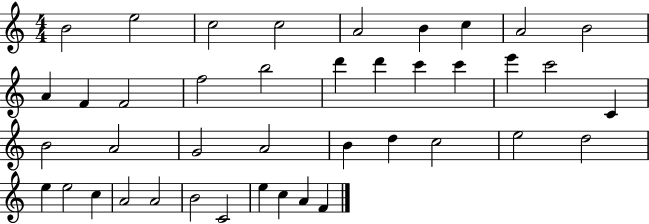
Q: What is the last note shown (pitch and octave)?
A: F4